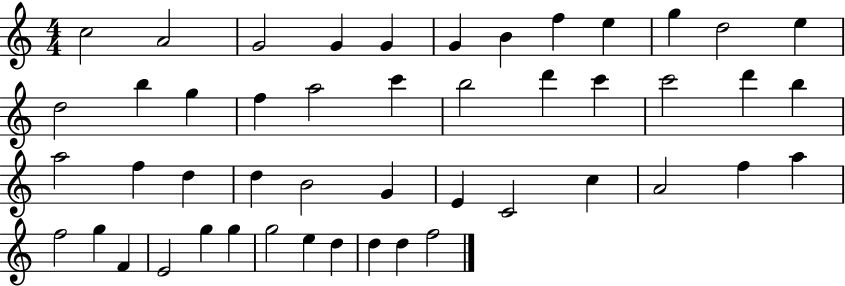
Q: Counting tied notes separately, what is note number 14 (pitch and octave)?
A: B5